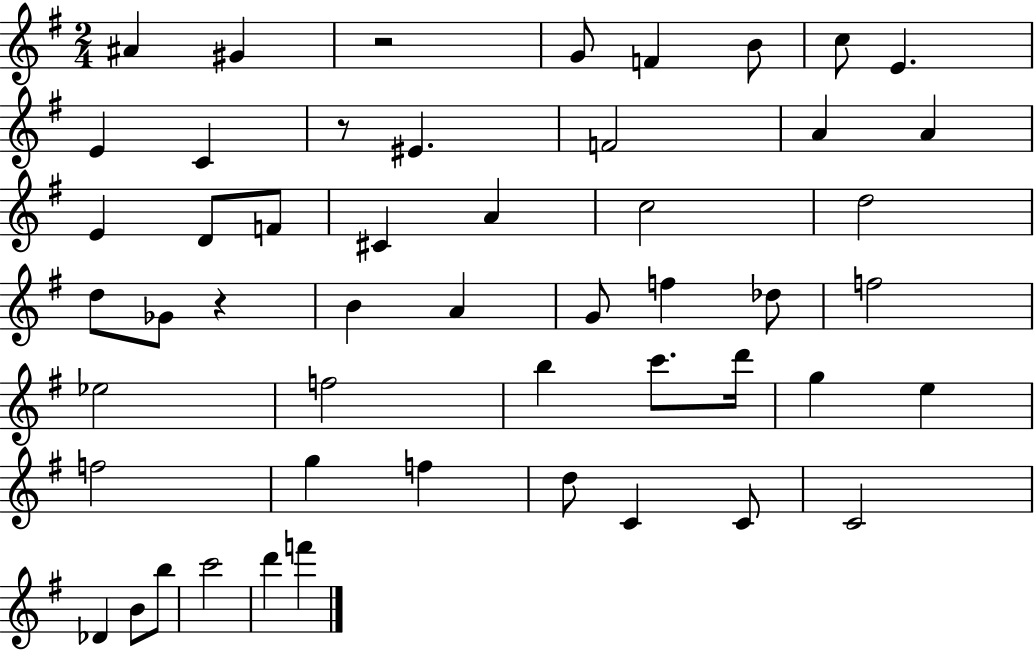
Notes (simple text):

A#4/q G#4/q R/h G4/e F4/q B4/e C5/e E4/q. E4/q C4/q R/e E#4/q. F4/h A4/q A4/q E4/q D4/e F4/e C#4/q A4/q C5/h D5/h D5/e Gb4/e R/q B4/q A4/q G4/e F5/q Db5/e F5/h Eb5/h F5/h B5/q C6/e. D6/s G5/q E5/q F5/h G5/q F5/q D5/e C4/q C4/e C4/h Db4/q B4/e B5/e C6/h D6/q F6/q